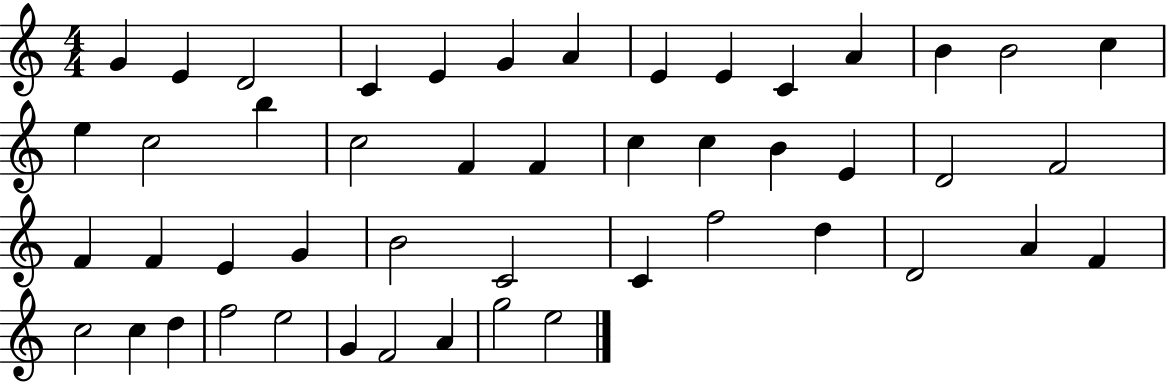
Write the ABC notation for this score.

X:1
T:
M:4/4
L:1/8
K:C
G2 E2 D4 | C2 E2 G2 A2 | E2 E2 C2 A2 | B2 B4 c2 |
e2 c4 b2 | c4 F2 F2 | c2 c2 B2 E2 | D4 F4 |
F2 F2 E2 G2 | B4 C4 | C2 f4 d2 | D4 A2 F2 |
c4 c2 d2 | f4 e4 | G2 F4 A2 | g4 e4 |]